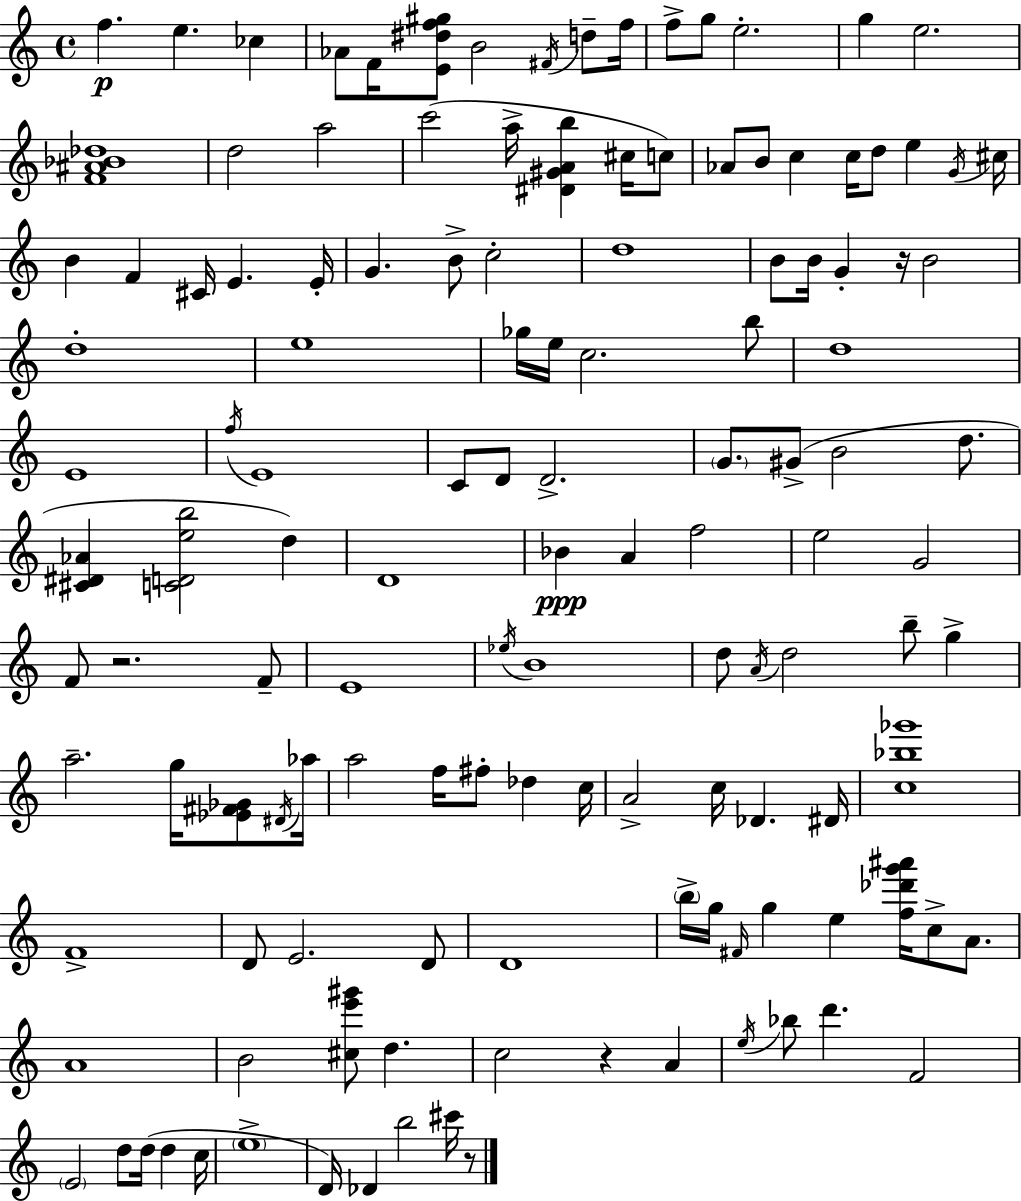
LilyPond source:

{
  \clef treble
  \time 4/4
  \defaultTimeSignature
  \key c \major
  f''4.\p e''4. ces''4 | aes'8 f'16 <e' dis'' f'' gis''>8 b'2 \acciaccatura { fis'16 } d''8-- f''16 | f''8-> g''8 e''2.-. | g''4 e''2. | \break <f' ais' bes' des''>1 | d''2 a''2 | c'''2( a''16-> <dis' gis' a' b''>4 cis''16 c''8) | aes'8 b'8 c''4 c''16 d''8 e''4 \acciaccatura { g'16 } cis''16 | \break b'4 f'4 cis'16 e'4. e'16-. | g'4. b'8-> c''2-. | d''1 | b'8 b'16 g'4-. r16 b'2 | \break d''1-. | e''1 | ges''16 e''16 c''2. b''8 | d''1 | \break e'1 | \acciaccatura { f''16 } e'1 | c'8 d'8 d'2.-> | \parenthesize g'8. gis'8->( b'2 d''8. | \break <cis' dis' aes'>4 <c' d' e'' b''>2 d''4) | d'1 | bes'4\ppp a'4 f''2 | e''2 g'2 | \break f'8 r2. f'8-- | e'1 | \acciaccatura { ees''16 } b'1 | d''8 \acciaccatura { a'16 } d''2 b''8-- g''4-> | \break a''2.-- g''16 <ees' fis' ges'>8 \acciaccatura { dis'16 } aes''16 | a''2 f''16 fis''8-. des''4 c''16 | a'2-> c''16 des'4. dis'16 | <c'' bes'' ges'''>1 | \break f'1-> | d'8 e'2. d'8 | d'1 | \parenthesize b''16-> g''16 \grace { fis'16 } g''4 e''4 <f'' des''' g''' ais'''>16 c''8-> a'8. | \break a'1 | b'2 <cis'' e''' gis'''>8 d''4. | c''2 r4 a'4 | \acciaccatura { e''16 } bes''8 d'''4. f'2 | \break \parenthesize e'2 d''8 d''16( d''4 c''16 | \parenthesize e''1-> | d'16) des'4 b''2 cis'''16 r8 | \bar "|."
}